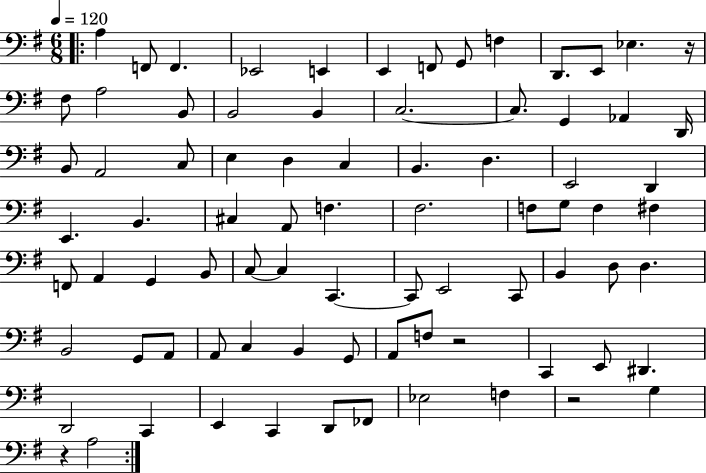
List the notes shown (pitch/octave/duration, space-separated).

A3/q F2/e F2/q. Eb2/h E2/q E2/q F2/e G2/e F3/q D2/e. E2/e Eb3/q. R/s F#3/e A3/h B2/e B2/h B2/q C3/h. C3/e. G2/q Ab2/q D2/s B2/e A2/h C3/e E3/q D3/q C3/q B2/q. D3/q. E2/h D2/q E2/q. B2/q. C#3/q A2/e F3/q. F#3/h. F3/e G3/e F3/q F#3/q F2/e A2/q G2/q B2/e C3/e C3/q C2/q. C2/e E2/h C2/e B2/q D3/e D3/q. B2/h G2/e A2/e A2/e C3/q B2/q G2/e A2/e F3/e R/h C2/q E2/e D#2/q. D2/h C2/q E2/q C2/q D2/e Fb2/e Eb3/h F3/q R/h G3/q R/q A3/h